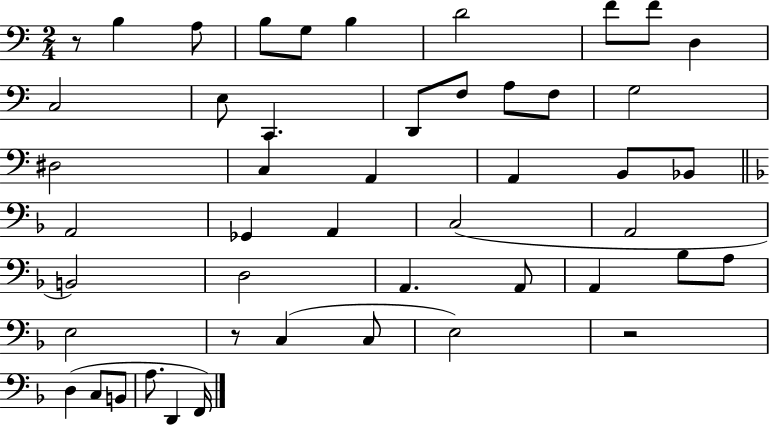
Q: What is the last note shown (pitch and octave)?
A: F2